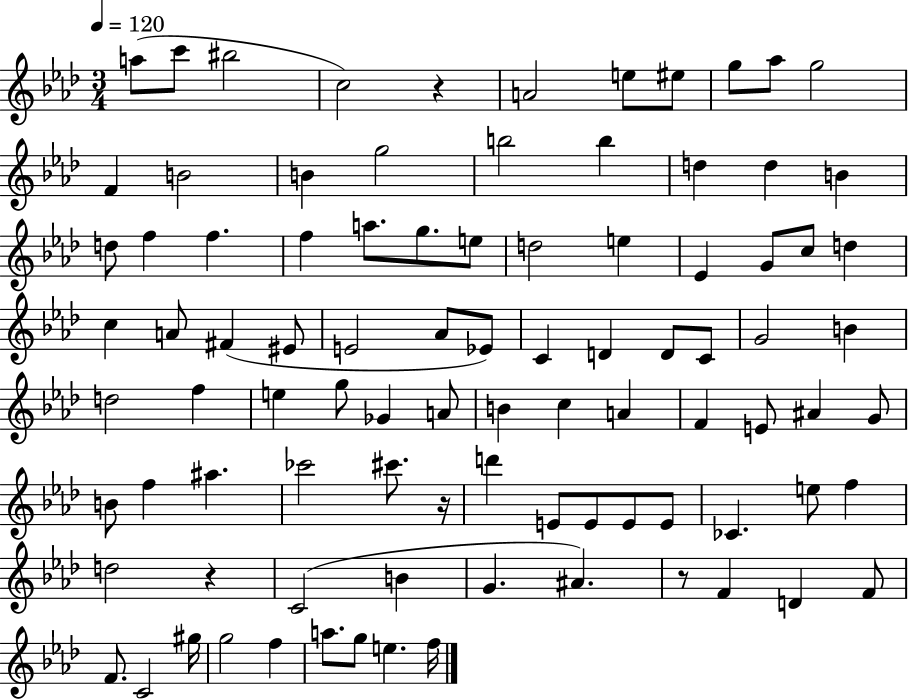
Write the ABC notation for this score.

X:1
T:
M:3/4
L:1/8
Q:1/4=120
K:Ab
(=a c' ^b4 | c4) z2 | =A4 =e ^e | g a g4 |
F2 =B4 | =B2 g4 | =b4 =b2 | =d2 =d2 =B2 |
=d f2 f3 | f2 =a3/2 g3/2 =e | =d4 =e2 | E2 G c =d2 |
c2 =A (^F2 ^E | =E4 A _E) | C2 =D2 =D C | G4 =B2 |
=d4 f2 | =e2 g _G2 =A | =B2 c2 =A2 | F2 =E ^A2 G |
=B f2 ^a3 | _c'4 ^c'3/2 z/2 | =d'2 =E =E =E =E | _C3 =e f2 |
=d4 z2 | (C4 =B2 | G3 ^A3) | z F2 =D2 F |
F3/2 C4 ^g/2 | g4 f2 | =a3/2 g =e3 f/2 |]